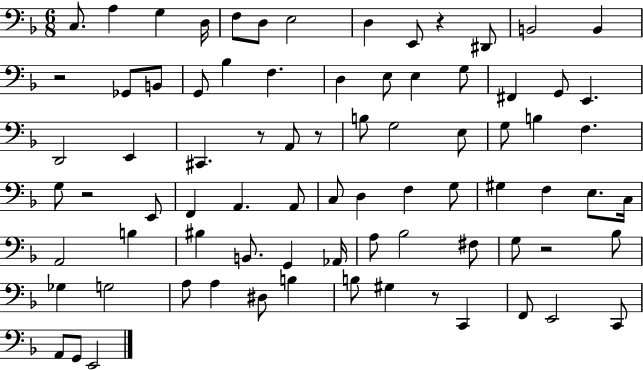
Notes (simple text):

C3/e. A3/q G3/q D3/s F3/e D3/e E3/h D3/q E2/e R/q D#2/e B2/h B2/q R/h Gb2/e B2/e G2/e Bb3/q F3/q. D3/q E3/e E3/q G3/e F#2/q G2/e E2/q. D2/h E2/q C#2/q. R/e A2/e R/e B3/e G3/h E3/e G3/e B3/q F3/q. G3/e R/h E2/e F2/q A2/q. A2/e C3/e D3/q F3/q G3/e G#3/q F3/q E3/e. C3/s A2/h B3/q B#3/q B2/e. G2/q Ab2/s A3/e Bb3/h F#3/e G3/e R/h Bb3/e Gb3/q G3/h A3/e A3/q D#3/e B3/q B3/e G#3/q R/e C2/q F2/e E2/h C2/e A2/e G2/e E2/h